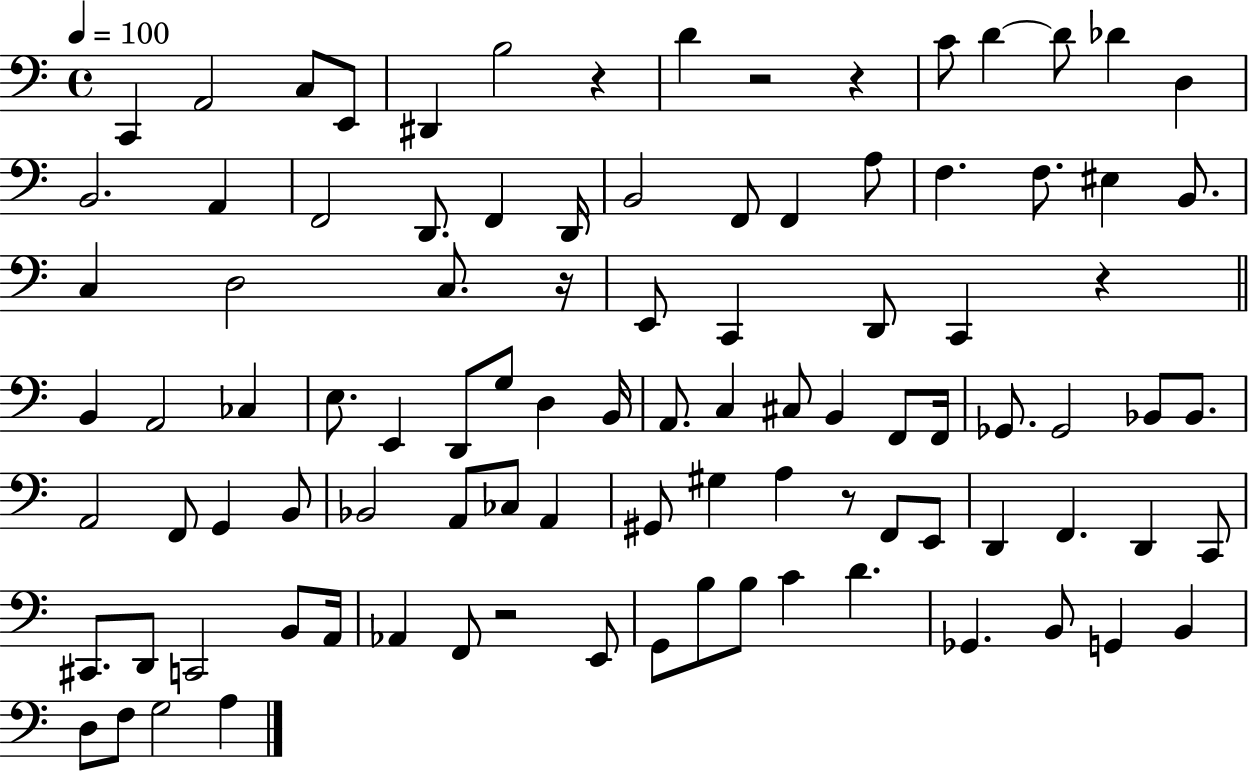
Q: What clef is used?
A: bass